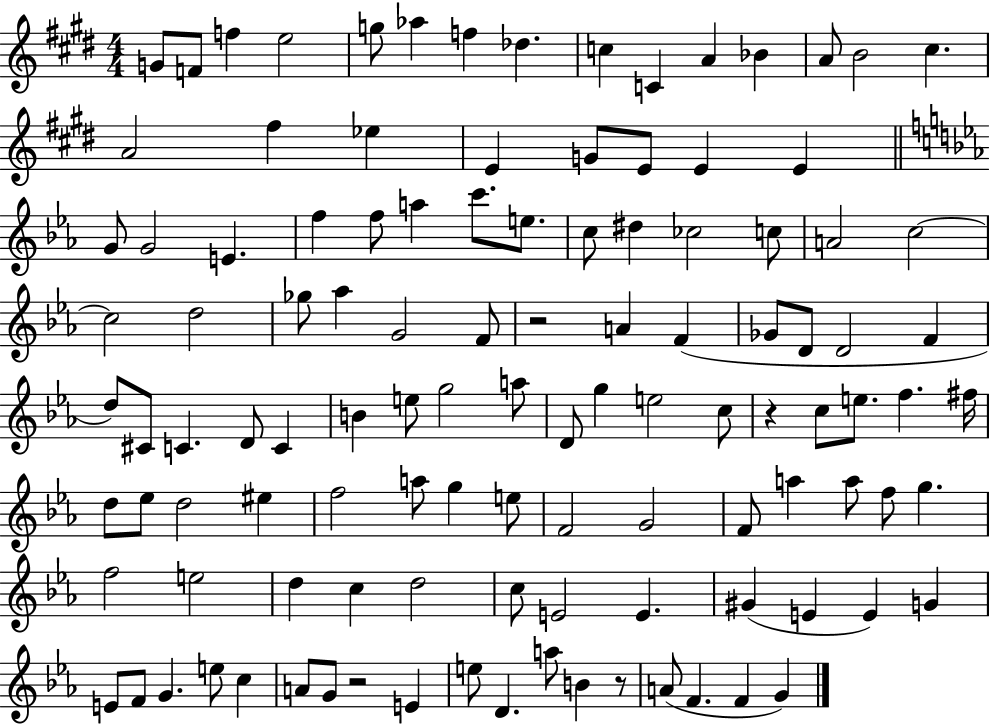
G4/e F4/e F5/q E5/h G5/e Ab5/q F5/q Db5/q. C5/q C4/q A4/q Bb4/q A4/e B4/h C#5/q. A4/h F#5/q Eb5/q E4/q G4/e E4/e E4/q E4/q G4/e G4/h E4/q. F5/q F5/e A5/q C6/e. E5/e. C5/e D#5/q Cb5/h C5/e A4/h C5/h C5/h D5/h Gb5/e Ab5/q G4/h F4/e R/h A4/q F4/q Gb4/e D4/e D4/h F4/q D5/e C#4/e C4/q. D4/e C4/q B4/q E5/e G5/h A5/e D4/e G5/q E5/h C5/e R/q C5/e E5/e. F5/q. F#5/s D5/e Eb5/e D5/h E#5/q F5/h A5/e G5/q E5/e F4/h G4/h F4/e A5/q A5/e F5/e G5/q. F5/h E5/h D5/q C5/q D5/h C5/e E4/h E4/q. G#4/q E4/q E4/q G4/q E4/e F4/e G4/q. E5/e C5/q A4/e G4/e R/h E4/q E5/e D4/q. A5/e B4/q R/e A4/e F4/q. F4/q G4/q